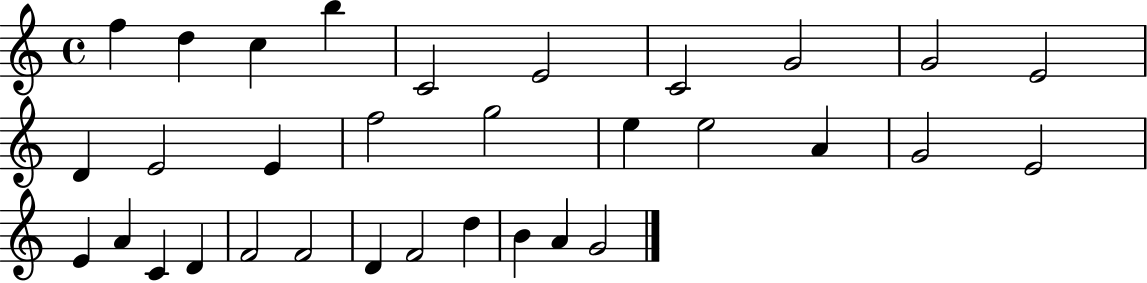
F5/q D5/q C5/q B5/q C4/h E4/h C4/h G4/h G4/h E4/h D4/q E4/h E4/q F5/h G5/h E5/q E5/h A4/q G4/h E4/h E4/q A4/q C4/q D4/q F4/h F4/h D4/q F4/h D5/q B4/q A4/q G4/h